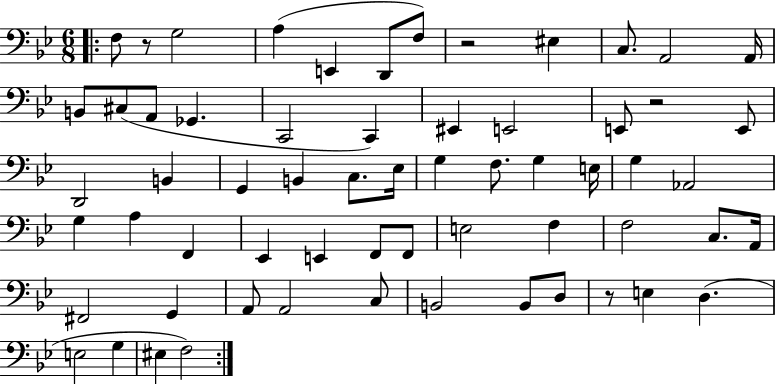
X:1
T:
M:6/8
L:1/8
K:Bb clef=bass
|: F, z G,4 | (A,2 =E,,2 D,, F,) | z4 ^E,2 | C,3/2 A,,4 A,,/2 |
=B,, (^C, A,, _G,,3 | C,,4 C,,2) | ^E,,2 =E,,4 | =E,, z4 =E,, |
D,,4 =B,,2 | G,,2 =B,,2 C,3/2 E,/2 | G,2 F,3/2 G,2 =E,/2 | G,2 _A,,4 |
G,2 A,2 F,,2 | E,,2 =E,,2 F,, F,, | =E,4 F,2 | F,4 C,3/2 A,,/2 |
^F,,4 G,,2 | A,, A,,4 C, | =B,,4 =B,, D, | z =E,2 (D,3 |
=E,4 G,2 | ^E,2 F,4) :|